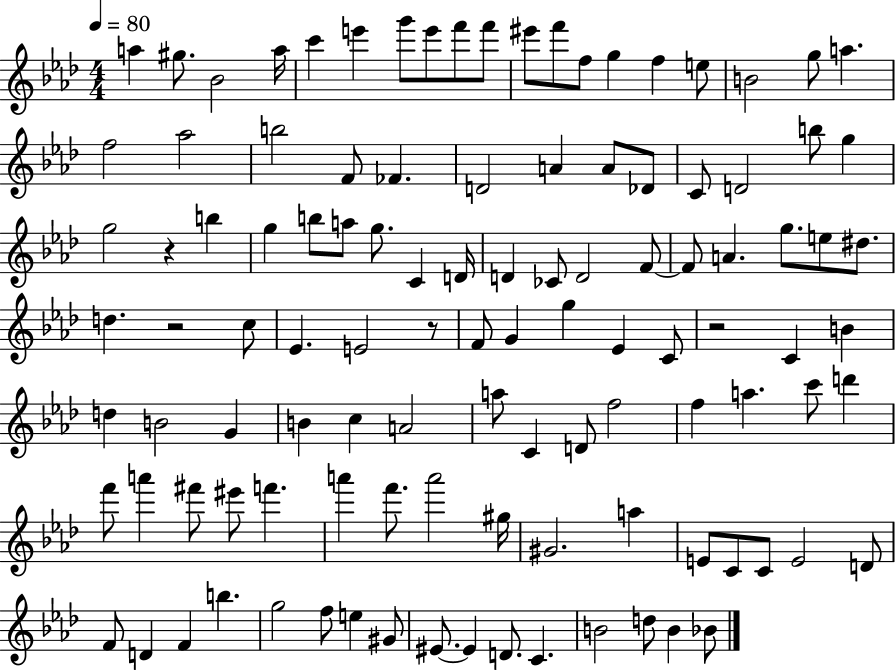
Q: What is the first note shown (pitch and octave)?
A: A5